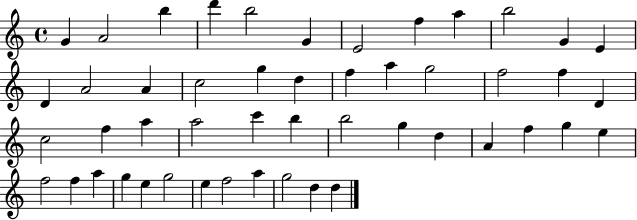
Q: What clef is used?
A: treble